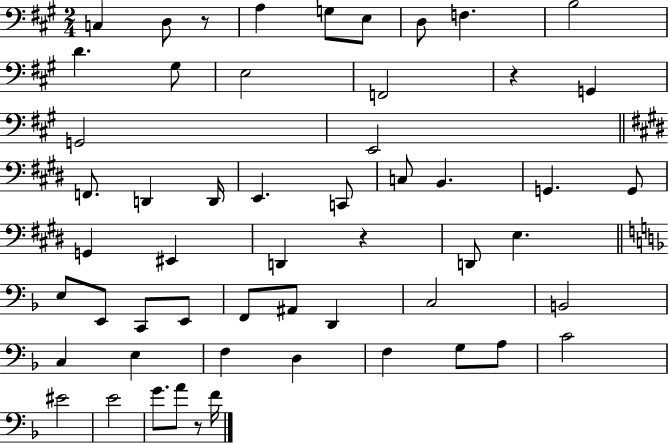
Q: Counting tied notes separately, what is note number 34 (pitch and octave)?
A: F2